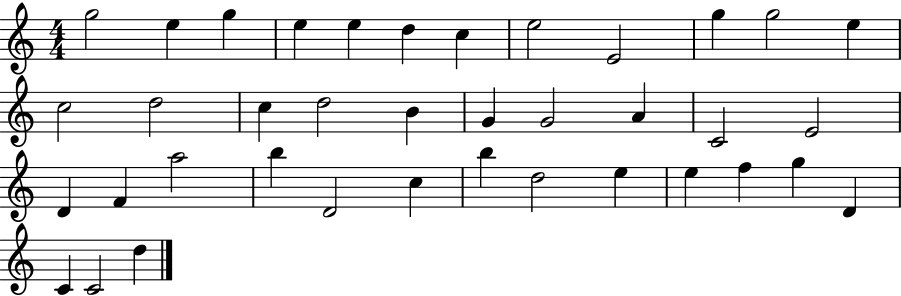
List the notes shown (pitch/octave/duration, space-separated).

G5/h E5/q G5/q E5/q E5/q D5/q C5/q E5/h E4/h G5/q G5/h E5/q C5/h D5/h C5/q D5/h B4/q G4/q G4/h A4/q C4/h E4/h D4/q F4/q A5/h B5/q D4/h C5/q B5/q D5/h E5/q E5/q F5/q G5/q D4/q C4/q C4/h D5/q